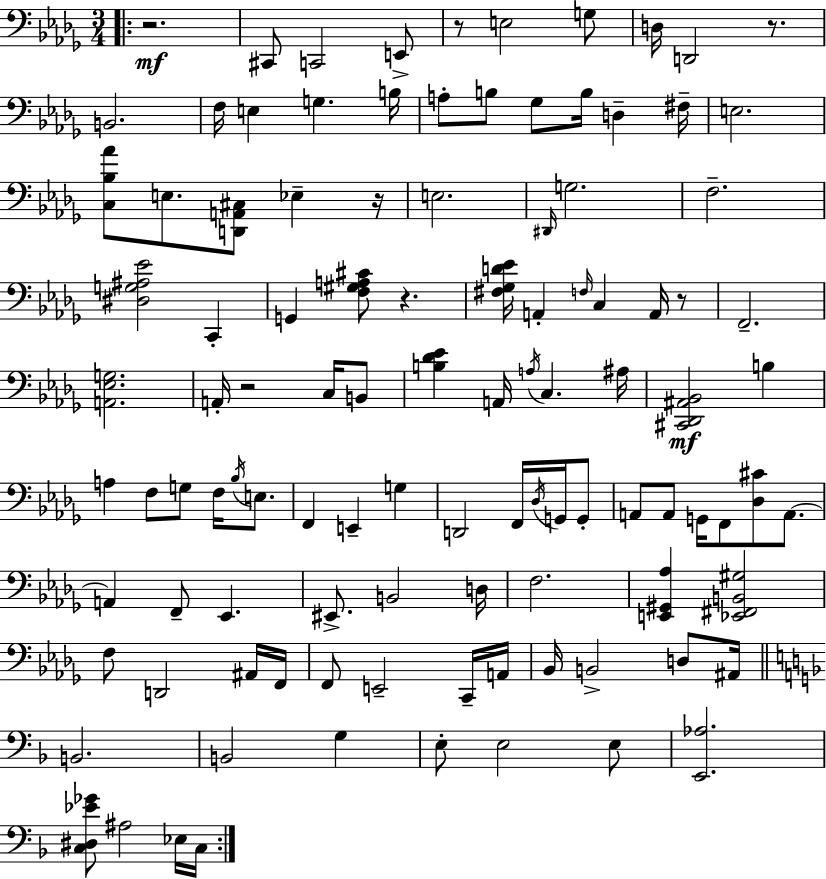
X:1
T:
M:3/4
L:1/8
K:Bbm clef=bass
|: !mf!z6 | ^C,, =C,,4 !accent!=E,, | z =E,4 =G, | =D,/2 =D,,4 z3/2 |
=B,,6 | F,/2 =E,2 =G,3 =B,/2 | .=A, =B, G, =B,/2 !tenuto!=D,2 !tenuto!^F,/2 | =E,6 |
[C,B,A] =E,3/2 [=D,,=A,,^C,] !tenuto!_E,2 z/2 | =E,6 | {^D,,/2} =G,6 | !tenuto!F,6 |
[^D,=G,^A,E]4 .C,,2 | =G,,2 [F,^G,=A,^C] z3 | [^F,G,=DE]/2 .=A,,2 {=F,/2} C,2 =A,,/2 z | !tenuto!F,,6 |
[=A,,E,=G,]6 | .=A,,/2 z4 C,/2 =B,, | [=B,DE]2 =A,,/2 {/=A,/2} C,3 ^A,/2 | !mf![^C,,D,,^A,,B,,]4 =B,2 |
=A,2 F, =G, F,/2 {/B,/2} =E,3/2 | F,,2 !tenuto!=E,,2 =G,2 | =D,,4 F,,/2 {/_D,/2} =G,,/2 .=G,, | =A,, =A,, =G,,/2 F,, [D,^C] =A,,3/2- |
=A,,2 !tenuto!F,, E,,3 | !accent!^E,,3/2 =B,,4 =D,/2 | F,6 | [=E,,^G,,A,]2 [_E,,^F,,=B,,^G,]4 |
F, =D,,4 ^A,,/2 F,,/2 | F,, !tenuto!=E,,4 !tenuto!C,,/2 =A,,/2 | B,,/2 !accent!=B,,4 =D, ^A,,/2 ||
K:F clef=bass
=B,,6 | =B,,4 G,2 | .E, E,4 E, | [E,,_A,]6 |
[C,^D,_E_G] ^A,4 _E,/2 C,/2 :|